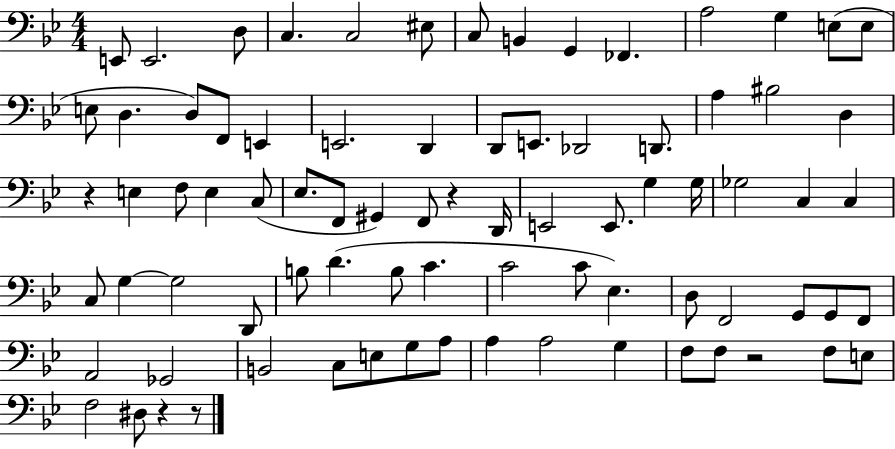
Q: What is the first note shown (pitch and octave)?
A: E2